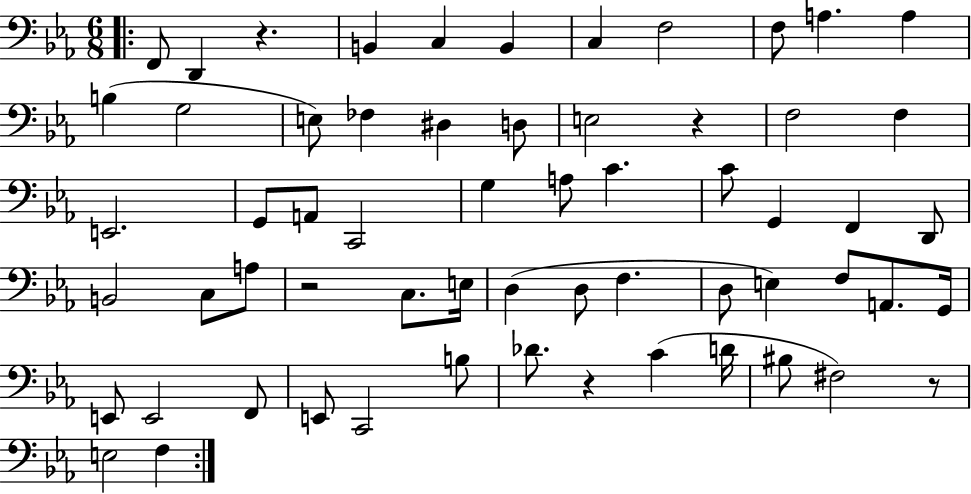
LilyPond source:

{
  \clef bass
  \numericTimeSignature
  \time 6/8
  \key ees \major
  \repeat volta 2 { \bar ".|:" f,8 d,4 r4. | b,4 c4 b,4 | c4 f2 | f8 a4. a4 | \break b4( g2 | e8) fes4 dis4 d8 | e2 r4 | f2 f4 | \break e,2. | g,8 a,8 c,2 | g4 a8 c'4. | c'8 g,4 f,4 d,8 | \break b,2 c8 a8 | r2 c8. e16 | d4( d8 f4. | d8 e4) f8 a,8. g,16 | \break e,8 e,2 f,8 | e,8 c,2 b8 | des'8. r4 c'4( d'16 | bis8 fis2) r8 | \break e2 f4 | }
}